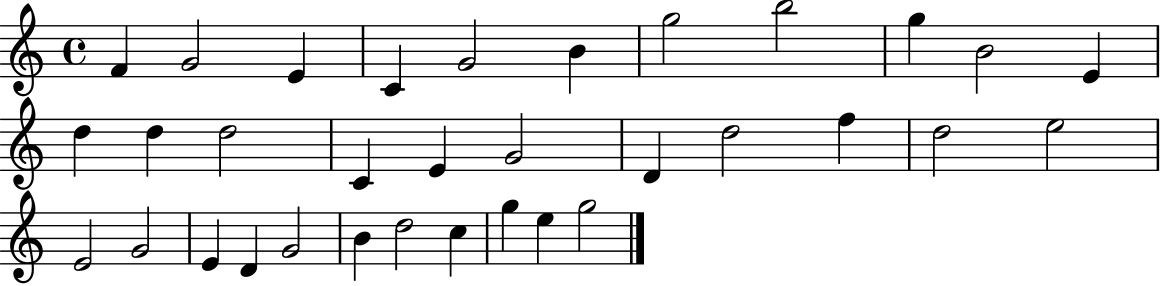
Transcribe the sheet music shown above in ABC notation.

X:1
T:
M:C
L:1/8
K:C
F2 G4 E2 | C2 G4 B2 | g4 b4 | g2 B4 E2 |
d2 d2 d4 | C2 E2 G4 | D2 d4 f2 | d4 e4 |
E4 G4 | E2 D2 G4 | B2 d4 c2 | g2 e2 g4 |]